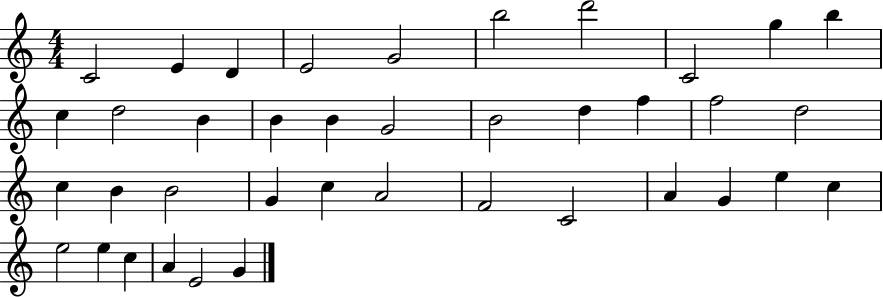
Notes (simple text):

C4/h E4/q D4/q E4/h G4/h B5/h D6/h C4/h G5/q B5/q C5/q D5/h B4/q B4/q B4/q G4/h B4/h D5/q F5/q F5/h D5/h C5/q B4/q B4/h G4/q C5/q A4/h F4/h C4/h A4/q G4/q E5/q C5/q E5/h E5/q C5/q A4/q E4/h G4/q